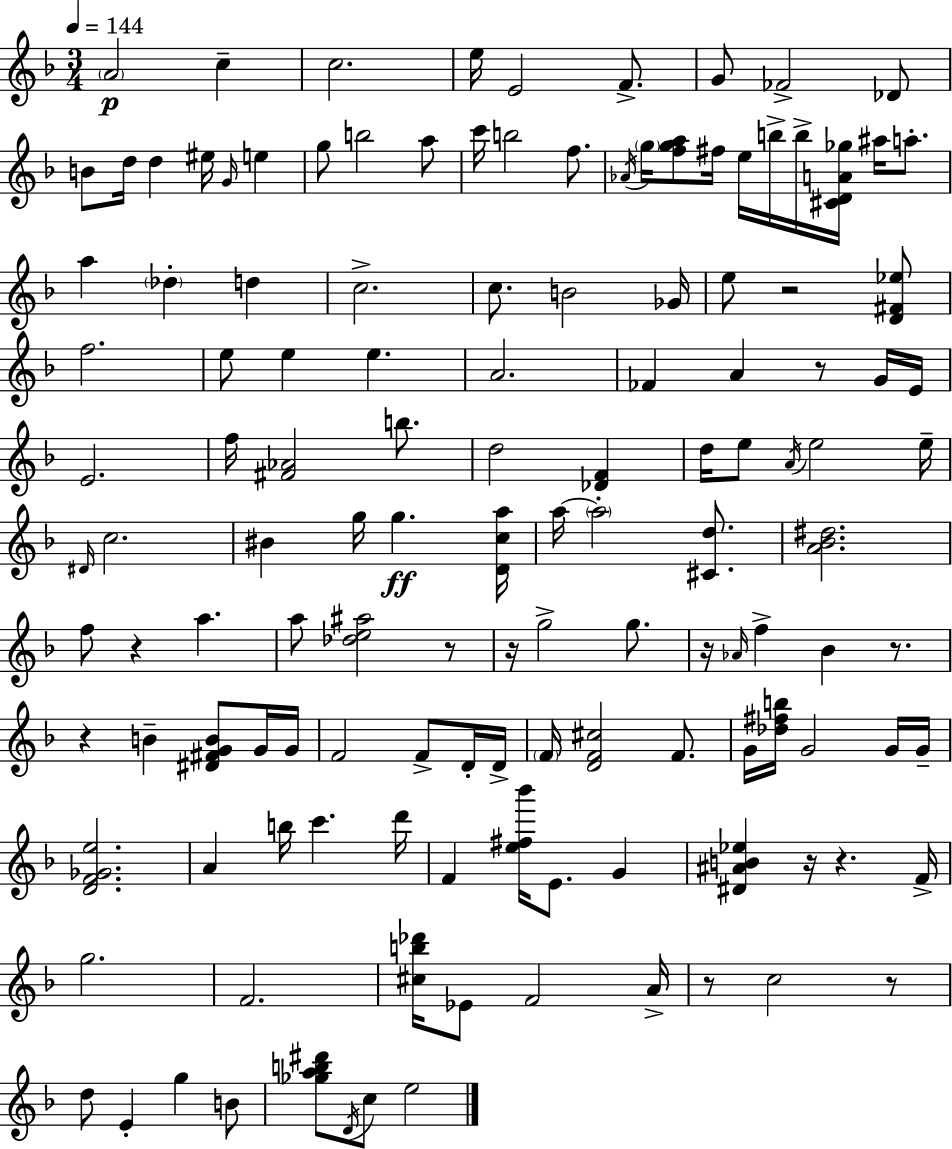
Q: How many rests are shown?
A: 12